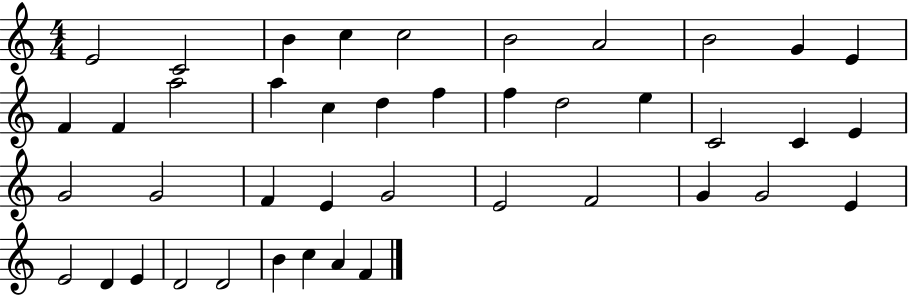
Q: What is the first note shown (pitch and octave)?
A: E4